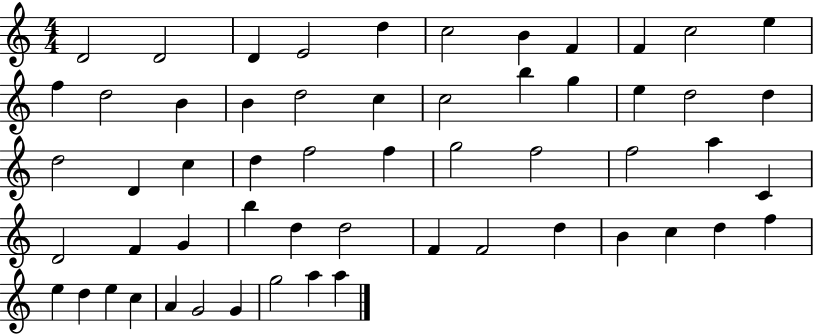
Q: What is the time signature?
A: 4/4